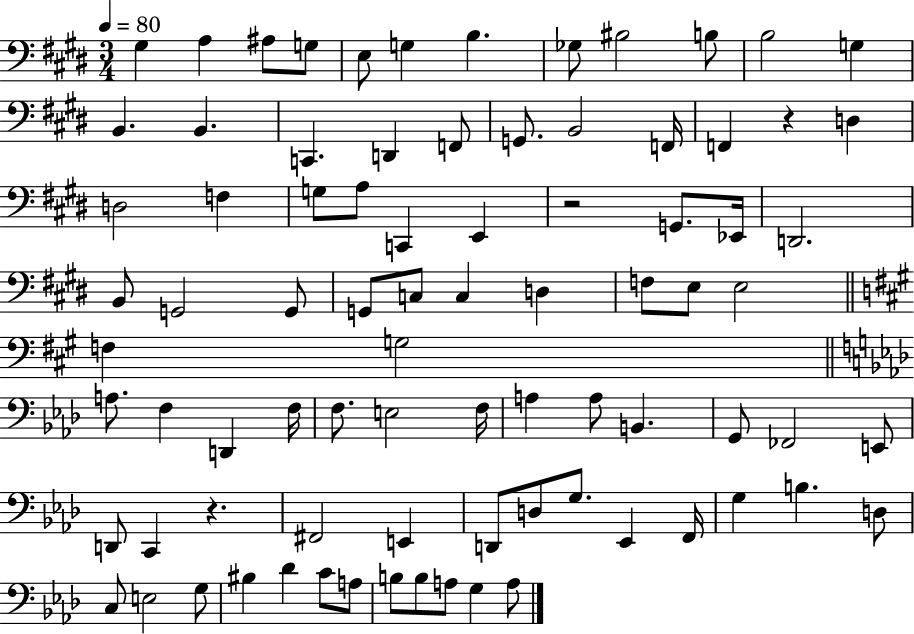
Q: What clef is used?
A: bass